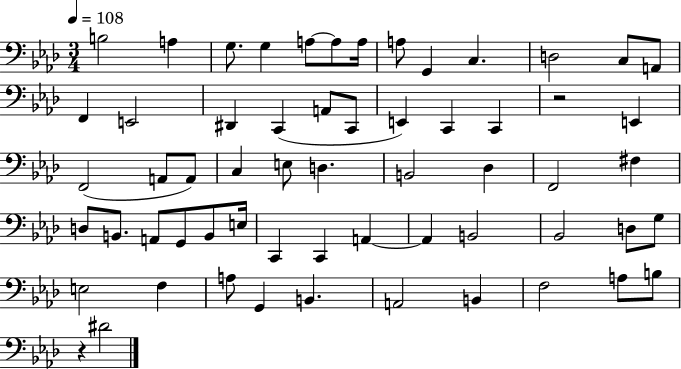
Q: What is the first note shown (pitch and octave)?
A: B3